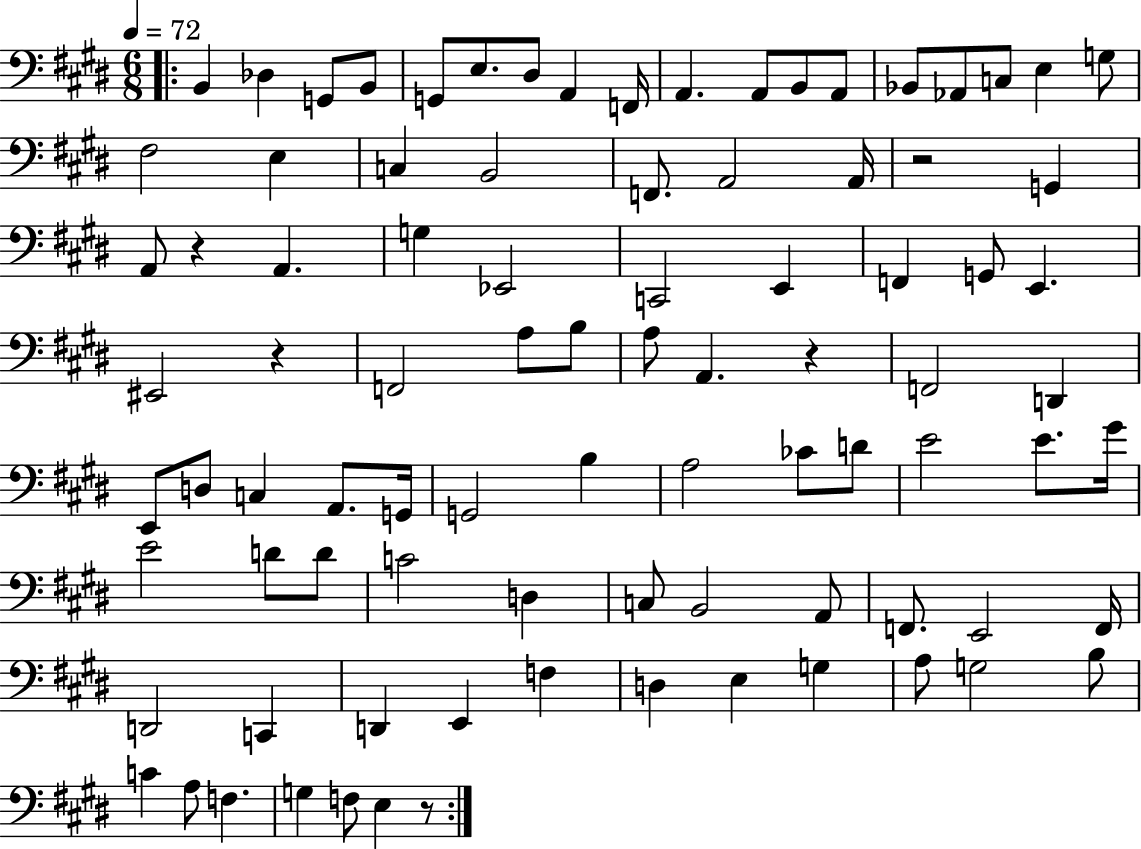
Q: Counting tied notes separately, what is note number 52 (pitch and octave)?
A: Cb4